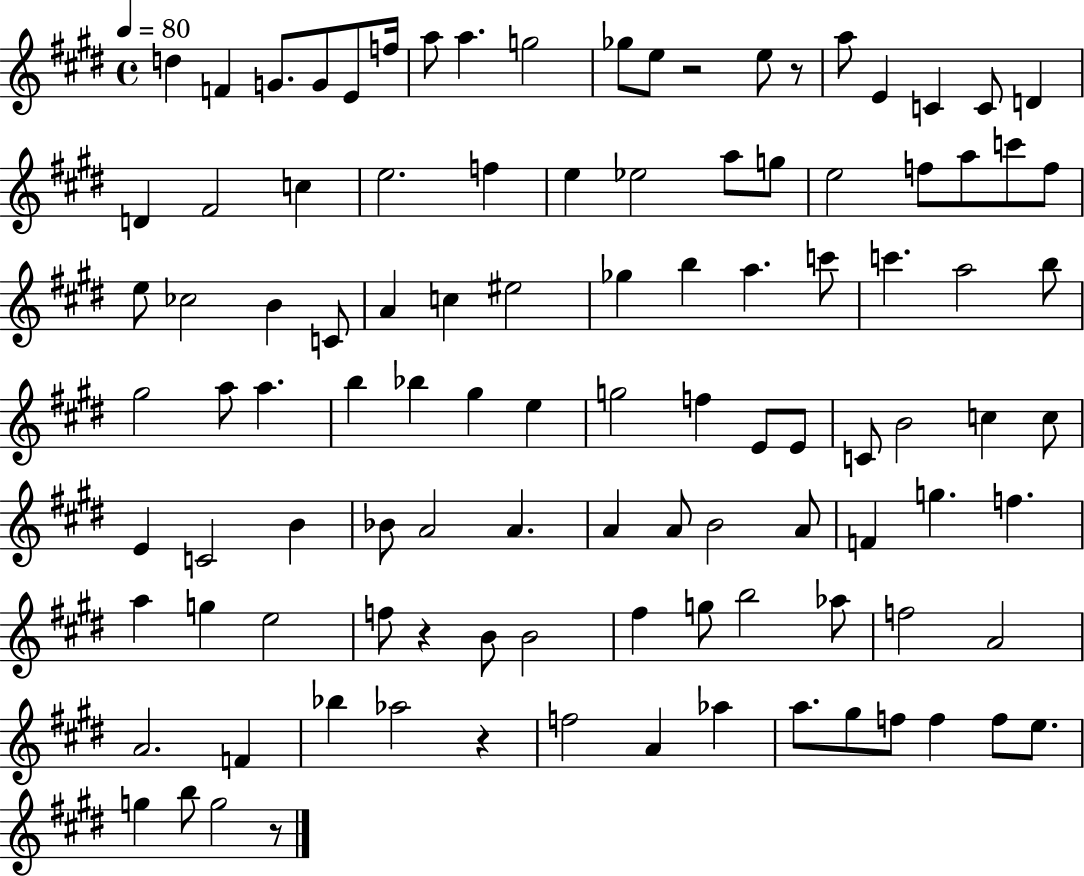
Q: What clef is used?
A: treble